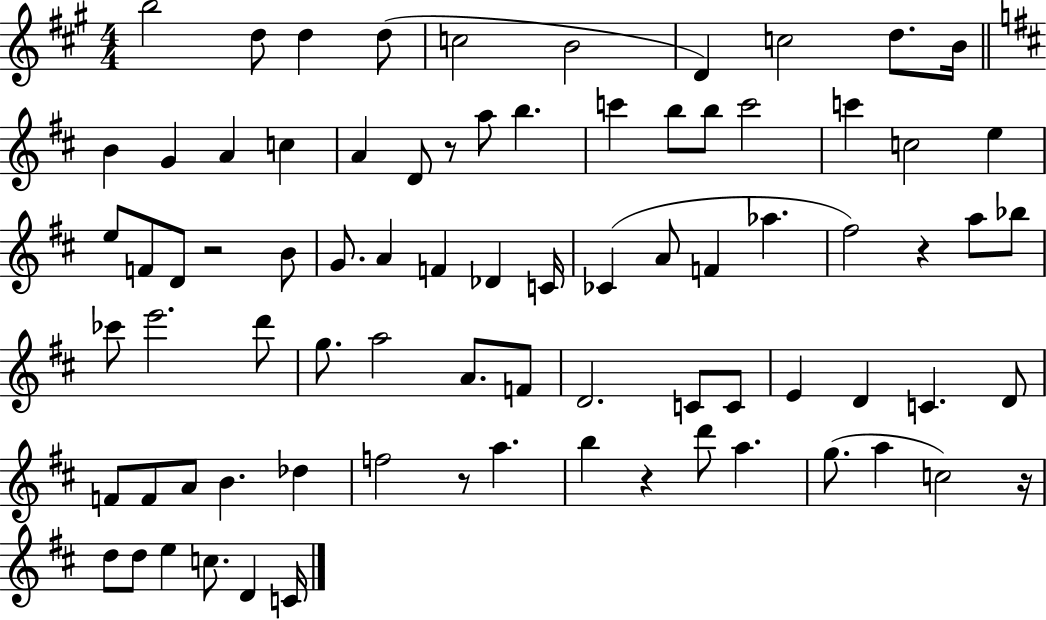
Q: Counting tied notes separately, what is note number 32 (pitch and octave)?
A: F4